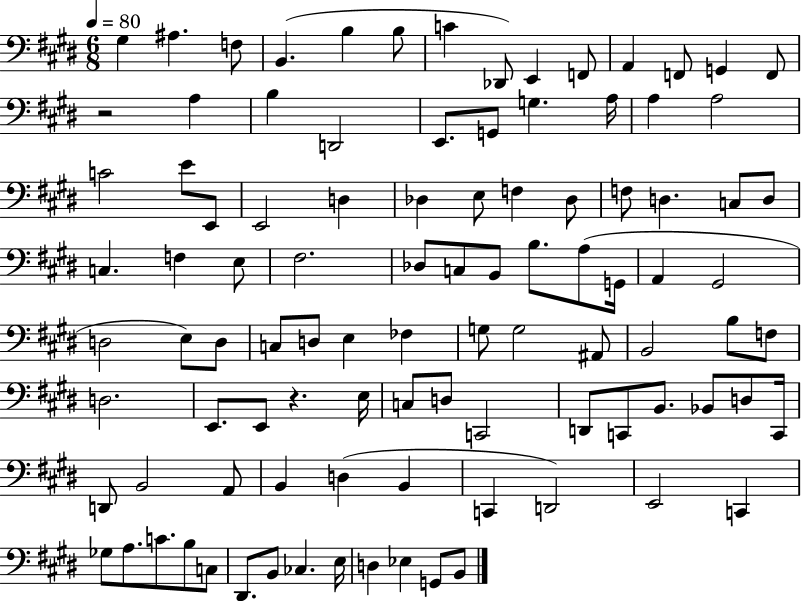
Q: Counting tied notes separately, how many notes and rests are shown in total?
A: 99